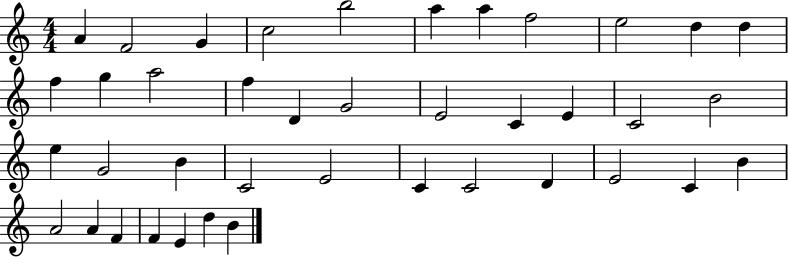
A4/q F4/h G4/q C5/h B5/h A5/q A5/q F5/h E5/h D5/q D5/q F5/q G5/q A5/h F5/q D4/q G4/h E4/h C4/q E4/q C4/h B4/h E5/q G4/h B4/q C4/h E4/h C4/q C4/h D4/q E4/h C4/q B4/q A4/h A4/q F4/q F4/q E4/q D5/q B4/q